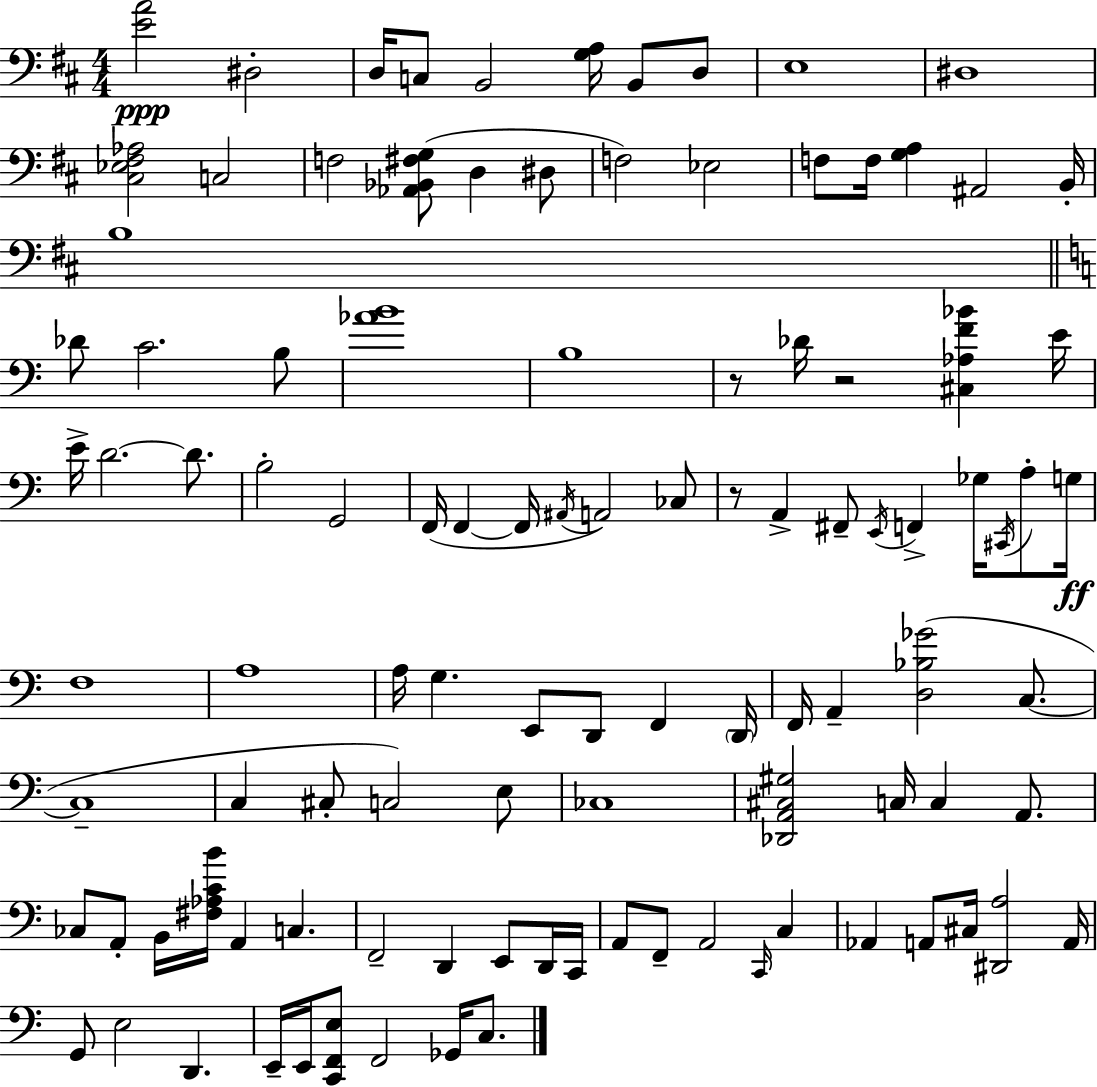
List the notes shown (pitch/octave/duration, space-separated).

[E4,A4]/h D#3/h D3/s C3/e B2/h [G3,A3]/s B2/e D3/e E3/w D#3/w [C#3,Eb3,F#3,Ab3]/h C3/h F3/h [Ab2,Bb2,F#3,G3]/e D3/q D#3/e F3/h Eb3/h F3/e F3/s [G3,A3]/q A#2/h B2/s B3/w Db4/e C4/h. B3/e [Ab4,B4]/w B3/w R/e Db4/s R/h [C#3,Ab3,F4,Bb4]/q E4/s E4/s D4/h. D4/e. B3/h G2/h F2/s F2/q F2/s {A#2/s} A2/h Cb3/e R/e A2/q F#2/e {E2/s} F2/q Gb3/s {C#2/s} A3/e G3/s F3/w A3/w A3/s G3/q. E2/e D2/e F2/q D2/s F2/s A2/q [D3,Bb3,Gb4]/h C3/e. C3/w C3/q C#3/e C3/h E3/e Cb3/w [Db2,A2,C#3,G#3]/h C3/s C3/q A2/e. Cb3/e A2/e B2/s [F#3,Ab3,C4,B4]/s A2/q C3/q. F2/h D2/q E2/e D2/s C2/s A2/e F2/e A2/h {C2/s} C3/q Ab2/q A2/e C#3/s [D#2,A3]/h A2/s G2/e E3/h D2/q. E2/s E2/s [C2,F2,E3]/e F2/h Gb2/s C3/e.